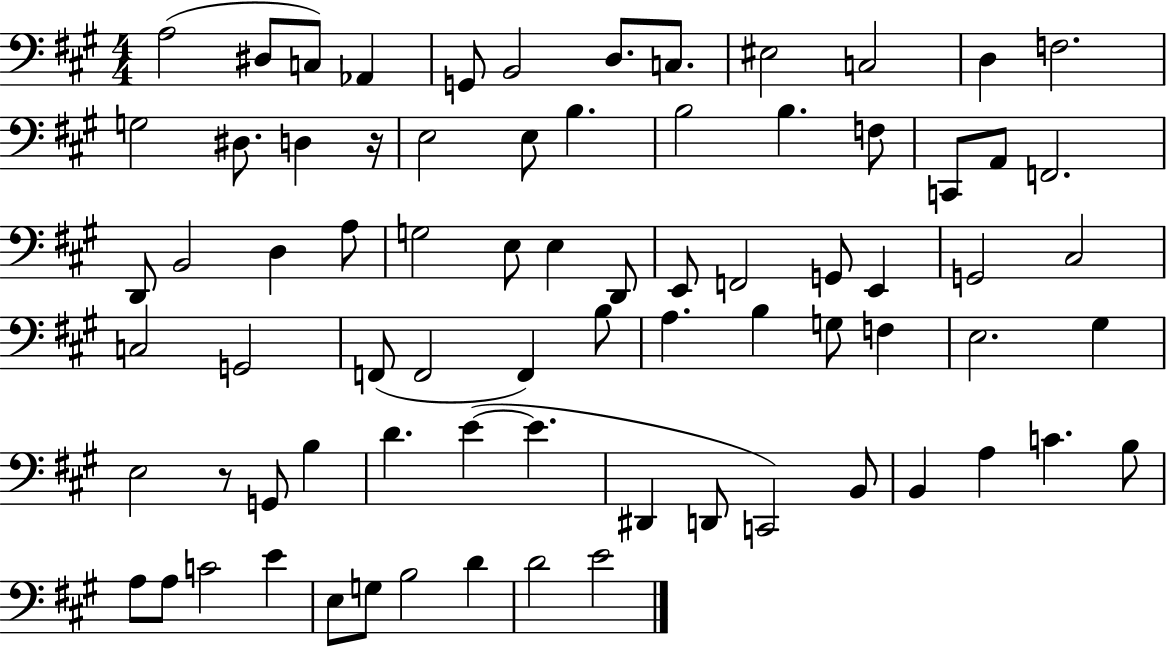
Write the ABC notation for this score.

X:1
T:
M:4/4
L:1/8
K:A clef=bass
(A,4 ^D, =C,) _A,,2 | =G,, B,,4 D,3/2 =C,3/2 | ^E,4 =C,4 | D,2 =F,6 |
=G,4 ^D,3/2 =D,2 z/2 | E,4 E, B,3 | B,4 B,3 =F, | =C,, A,, =F,,6 |
D,, B,,4 D,2 A, | =G,4 E, E,2 D,, | E,, =F,,4 =G,, E,,2 | =G,,4 C,4 |
=C,4 =G,,4 | (=F,, =F,,4 =F,,2) B, | A,3 B,2 =G, =F,2 | E,6 G,2 |
E,4 z =G,, B,2 | D3 (E2- E3 | ^D,,2 =D,, =C,,4) B,, | B,,2 A,2 =C3 B, |
A, A, =C4 E2 | E, =G, B,4 D2 | D4 E4 |]